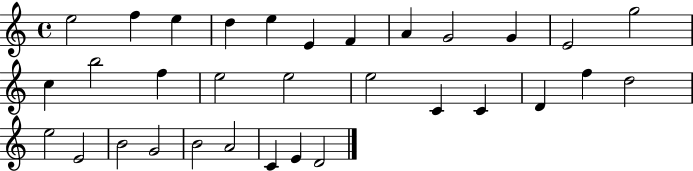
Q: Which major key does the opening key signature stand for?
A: C major